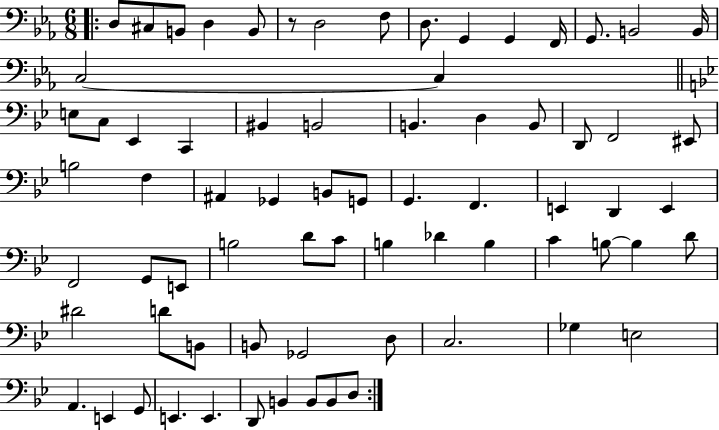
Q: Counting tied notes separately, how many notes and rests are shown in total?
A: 72